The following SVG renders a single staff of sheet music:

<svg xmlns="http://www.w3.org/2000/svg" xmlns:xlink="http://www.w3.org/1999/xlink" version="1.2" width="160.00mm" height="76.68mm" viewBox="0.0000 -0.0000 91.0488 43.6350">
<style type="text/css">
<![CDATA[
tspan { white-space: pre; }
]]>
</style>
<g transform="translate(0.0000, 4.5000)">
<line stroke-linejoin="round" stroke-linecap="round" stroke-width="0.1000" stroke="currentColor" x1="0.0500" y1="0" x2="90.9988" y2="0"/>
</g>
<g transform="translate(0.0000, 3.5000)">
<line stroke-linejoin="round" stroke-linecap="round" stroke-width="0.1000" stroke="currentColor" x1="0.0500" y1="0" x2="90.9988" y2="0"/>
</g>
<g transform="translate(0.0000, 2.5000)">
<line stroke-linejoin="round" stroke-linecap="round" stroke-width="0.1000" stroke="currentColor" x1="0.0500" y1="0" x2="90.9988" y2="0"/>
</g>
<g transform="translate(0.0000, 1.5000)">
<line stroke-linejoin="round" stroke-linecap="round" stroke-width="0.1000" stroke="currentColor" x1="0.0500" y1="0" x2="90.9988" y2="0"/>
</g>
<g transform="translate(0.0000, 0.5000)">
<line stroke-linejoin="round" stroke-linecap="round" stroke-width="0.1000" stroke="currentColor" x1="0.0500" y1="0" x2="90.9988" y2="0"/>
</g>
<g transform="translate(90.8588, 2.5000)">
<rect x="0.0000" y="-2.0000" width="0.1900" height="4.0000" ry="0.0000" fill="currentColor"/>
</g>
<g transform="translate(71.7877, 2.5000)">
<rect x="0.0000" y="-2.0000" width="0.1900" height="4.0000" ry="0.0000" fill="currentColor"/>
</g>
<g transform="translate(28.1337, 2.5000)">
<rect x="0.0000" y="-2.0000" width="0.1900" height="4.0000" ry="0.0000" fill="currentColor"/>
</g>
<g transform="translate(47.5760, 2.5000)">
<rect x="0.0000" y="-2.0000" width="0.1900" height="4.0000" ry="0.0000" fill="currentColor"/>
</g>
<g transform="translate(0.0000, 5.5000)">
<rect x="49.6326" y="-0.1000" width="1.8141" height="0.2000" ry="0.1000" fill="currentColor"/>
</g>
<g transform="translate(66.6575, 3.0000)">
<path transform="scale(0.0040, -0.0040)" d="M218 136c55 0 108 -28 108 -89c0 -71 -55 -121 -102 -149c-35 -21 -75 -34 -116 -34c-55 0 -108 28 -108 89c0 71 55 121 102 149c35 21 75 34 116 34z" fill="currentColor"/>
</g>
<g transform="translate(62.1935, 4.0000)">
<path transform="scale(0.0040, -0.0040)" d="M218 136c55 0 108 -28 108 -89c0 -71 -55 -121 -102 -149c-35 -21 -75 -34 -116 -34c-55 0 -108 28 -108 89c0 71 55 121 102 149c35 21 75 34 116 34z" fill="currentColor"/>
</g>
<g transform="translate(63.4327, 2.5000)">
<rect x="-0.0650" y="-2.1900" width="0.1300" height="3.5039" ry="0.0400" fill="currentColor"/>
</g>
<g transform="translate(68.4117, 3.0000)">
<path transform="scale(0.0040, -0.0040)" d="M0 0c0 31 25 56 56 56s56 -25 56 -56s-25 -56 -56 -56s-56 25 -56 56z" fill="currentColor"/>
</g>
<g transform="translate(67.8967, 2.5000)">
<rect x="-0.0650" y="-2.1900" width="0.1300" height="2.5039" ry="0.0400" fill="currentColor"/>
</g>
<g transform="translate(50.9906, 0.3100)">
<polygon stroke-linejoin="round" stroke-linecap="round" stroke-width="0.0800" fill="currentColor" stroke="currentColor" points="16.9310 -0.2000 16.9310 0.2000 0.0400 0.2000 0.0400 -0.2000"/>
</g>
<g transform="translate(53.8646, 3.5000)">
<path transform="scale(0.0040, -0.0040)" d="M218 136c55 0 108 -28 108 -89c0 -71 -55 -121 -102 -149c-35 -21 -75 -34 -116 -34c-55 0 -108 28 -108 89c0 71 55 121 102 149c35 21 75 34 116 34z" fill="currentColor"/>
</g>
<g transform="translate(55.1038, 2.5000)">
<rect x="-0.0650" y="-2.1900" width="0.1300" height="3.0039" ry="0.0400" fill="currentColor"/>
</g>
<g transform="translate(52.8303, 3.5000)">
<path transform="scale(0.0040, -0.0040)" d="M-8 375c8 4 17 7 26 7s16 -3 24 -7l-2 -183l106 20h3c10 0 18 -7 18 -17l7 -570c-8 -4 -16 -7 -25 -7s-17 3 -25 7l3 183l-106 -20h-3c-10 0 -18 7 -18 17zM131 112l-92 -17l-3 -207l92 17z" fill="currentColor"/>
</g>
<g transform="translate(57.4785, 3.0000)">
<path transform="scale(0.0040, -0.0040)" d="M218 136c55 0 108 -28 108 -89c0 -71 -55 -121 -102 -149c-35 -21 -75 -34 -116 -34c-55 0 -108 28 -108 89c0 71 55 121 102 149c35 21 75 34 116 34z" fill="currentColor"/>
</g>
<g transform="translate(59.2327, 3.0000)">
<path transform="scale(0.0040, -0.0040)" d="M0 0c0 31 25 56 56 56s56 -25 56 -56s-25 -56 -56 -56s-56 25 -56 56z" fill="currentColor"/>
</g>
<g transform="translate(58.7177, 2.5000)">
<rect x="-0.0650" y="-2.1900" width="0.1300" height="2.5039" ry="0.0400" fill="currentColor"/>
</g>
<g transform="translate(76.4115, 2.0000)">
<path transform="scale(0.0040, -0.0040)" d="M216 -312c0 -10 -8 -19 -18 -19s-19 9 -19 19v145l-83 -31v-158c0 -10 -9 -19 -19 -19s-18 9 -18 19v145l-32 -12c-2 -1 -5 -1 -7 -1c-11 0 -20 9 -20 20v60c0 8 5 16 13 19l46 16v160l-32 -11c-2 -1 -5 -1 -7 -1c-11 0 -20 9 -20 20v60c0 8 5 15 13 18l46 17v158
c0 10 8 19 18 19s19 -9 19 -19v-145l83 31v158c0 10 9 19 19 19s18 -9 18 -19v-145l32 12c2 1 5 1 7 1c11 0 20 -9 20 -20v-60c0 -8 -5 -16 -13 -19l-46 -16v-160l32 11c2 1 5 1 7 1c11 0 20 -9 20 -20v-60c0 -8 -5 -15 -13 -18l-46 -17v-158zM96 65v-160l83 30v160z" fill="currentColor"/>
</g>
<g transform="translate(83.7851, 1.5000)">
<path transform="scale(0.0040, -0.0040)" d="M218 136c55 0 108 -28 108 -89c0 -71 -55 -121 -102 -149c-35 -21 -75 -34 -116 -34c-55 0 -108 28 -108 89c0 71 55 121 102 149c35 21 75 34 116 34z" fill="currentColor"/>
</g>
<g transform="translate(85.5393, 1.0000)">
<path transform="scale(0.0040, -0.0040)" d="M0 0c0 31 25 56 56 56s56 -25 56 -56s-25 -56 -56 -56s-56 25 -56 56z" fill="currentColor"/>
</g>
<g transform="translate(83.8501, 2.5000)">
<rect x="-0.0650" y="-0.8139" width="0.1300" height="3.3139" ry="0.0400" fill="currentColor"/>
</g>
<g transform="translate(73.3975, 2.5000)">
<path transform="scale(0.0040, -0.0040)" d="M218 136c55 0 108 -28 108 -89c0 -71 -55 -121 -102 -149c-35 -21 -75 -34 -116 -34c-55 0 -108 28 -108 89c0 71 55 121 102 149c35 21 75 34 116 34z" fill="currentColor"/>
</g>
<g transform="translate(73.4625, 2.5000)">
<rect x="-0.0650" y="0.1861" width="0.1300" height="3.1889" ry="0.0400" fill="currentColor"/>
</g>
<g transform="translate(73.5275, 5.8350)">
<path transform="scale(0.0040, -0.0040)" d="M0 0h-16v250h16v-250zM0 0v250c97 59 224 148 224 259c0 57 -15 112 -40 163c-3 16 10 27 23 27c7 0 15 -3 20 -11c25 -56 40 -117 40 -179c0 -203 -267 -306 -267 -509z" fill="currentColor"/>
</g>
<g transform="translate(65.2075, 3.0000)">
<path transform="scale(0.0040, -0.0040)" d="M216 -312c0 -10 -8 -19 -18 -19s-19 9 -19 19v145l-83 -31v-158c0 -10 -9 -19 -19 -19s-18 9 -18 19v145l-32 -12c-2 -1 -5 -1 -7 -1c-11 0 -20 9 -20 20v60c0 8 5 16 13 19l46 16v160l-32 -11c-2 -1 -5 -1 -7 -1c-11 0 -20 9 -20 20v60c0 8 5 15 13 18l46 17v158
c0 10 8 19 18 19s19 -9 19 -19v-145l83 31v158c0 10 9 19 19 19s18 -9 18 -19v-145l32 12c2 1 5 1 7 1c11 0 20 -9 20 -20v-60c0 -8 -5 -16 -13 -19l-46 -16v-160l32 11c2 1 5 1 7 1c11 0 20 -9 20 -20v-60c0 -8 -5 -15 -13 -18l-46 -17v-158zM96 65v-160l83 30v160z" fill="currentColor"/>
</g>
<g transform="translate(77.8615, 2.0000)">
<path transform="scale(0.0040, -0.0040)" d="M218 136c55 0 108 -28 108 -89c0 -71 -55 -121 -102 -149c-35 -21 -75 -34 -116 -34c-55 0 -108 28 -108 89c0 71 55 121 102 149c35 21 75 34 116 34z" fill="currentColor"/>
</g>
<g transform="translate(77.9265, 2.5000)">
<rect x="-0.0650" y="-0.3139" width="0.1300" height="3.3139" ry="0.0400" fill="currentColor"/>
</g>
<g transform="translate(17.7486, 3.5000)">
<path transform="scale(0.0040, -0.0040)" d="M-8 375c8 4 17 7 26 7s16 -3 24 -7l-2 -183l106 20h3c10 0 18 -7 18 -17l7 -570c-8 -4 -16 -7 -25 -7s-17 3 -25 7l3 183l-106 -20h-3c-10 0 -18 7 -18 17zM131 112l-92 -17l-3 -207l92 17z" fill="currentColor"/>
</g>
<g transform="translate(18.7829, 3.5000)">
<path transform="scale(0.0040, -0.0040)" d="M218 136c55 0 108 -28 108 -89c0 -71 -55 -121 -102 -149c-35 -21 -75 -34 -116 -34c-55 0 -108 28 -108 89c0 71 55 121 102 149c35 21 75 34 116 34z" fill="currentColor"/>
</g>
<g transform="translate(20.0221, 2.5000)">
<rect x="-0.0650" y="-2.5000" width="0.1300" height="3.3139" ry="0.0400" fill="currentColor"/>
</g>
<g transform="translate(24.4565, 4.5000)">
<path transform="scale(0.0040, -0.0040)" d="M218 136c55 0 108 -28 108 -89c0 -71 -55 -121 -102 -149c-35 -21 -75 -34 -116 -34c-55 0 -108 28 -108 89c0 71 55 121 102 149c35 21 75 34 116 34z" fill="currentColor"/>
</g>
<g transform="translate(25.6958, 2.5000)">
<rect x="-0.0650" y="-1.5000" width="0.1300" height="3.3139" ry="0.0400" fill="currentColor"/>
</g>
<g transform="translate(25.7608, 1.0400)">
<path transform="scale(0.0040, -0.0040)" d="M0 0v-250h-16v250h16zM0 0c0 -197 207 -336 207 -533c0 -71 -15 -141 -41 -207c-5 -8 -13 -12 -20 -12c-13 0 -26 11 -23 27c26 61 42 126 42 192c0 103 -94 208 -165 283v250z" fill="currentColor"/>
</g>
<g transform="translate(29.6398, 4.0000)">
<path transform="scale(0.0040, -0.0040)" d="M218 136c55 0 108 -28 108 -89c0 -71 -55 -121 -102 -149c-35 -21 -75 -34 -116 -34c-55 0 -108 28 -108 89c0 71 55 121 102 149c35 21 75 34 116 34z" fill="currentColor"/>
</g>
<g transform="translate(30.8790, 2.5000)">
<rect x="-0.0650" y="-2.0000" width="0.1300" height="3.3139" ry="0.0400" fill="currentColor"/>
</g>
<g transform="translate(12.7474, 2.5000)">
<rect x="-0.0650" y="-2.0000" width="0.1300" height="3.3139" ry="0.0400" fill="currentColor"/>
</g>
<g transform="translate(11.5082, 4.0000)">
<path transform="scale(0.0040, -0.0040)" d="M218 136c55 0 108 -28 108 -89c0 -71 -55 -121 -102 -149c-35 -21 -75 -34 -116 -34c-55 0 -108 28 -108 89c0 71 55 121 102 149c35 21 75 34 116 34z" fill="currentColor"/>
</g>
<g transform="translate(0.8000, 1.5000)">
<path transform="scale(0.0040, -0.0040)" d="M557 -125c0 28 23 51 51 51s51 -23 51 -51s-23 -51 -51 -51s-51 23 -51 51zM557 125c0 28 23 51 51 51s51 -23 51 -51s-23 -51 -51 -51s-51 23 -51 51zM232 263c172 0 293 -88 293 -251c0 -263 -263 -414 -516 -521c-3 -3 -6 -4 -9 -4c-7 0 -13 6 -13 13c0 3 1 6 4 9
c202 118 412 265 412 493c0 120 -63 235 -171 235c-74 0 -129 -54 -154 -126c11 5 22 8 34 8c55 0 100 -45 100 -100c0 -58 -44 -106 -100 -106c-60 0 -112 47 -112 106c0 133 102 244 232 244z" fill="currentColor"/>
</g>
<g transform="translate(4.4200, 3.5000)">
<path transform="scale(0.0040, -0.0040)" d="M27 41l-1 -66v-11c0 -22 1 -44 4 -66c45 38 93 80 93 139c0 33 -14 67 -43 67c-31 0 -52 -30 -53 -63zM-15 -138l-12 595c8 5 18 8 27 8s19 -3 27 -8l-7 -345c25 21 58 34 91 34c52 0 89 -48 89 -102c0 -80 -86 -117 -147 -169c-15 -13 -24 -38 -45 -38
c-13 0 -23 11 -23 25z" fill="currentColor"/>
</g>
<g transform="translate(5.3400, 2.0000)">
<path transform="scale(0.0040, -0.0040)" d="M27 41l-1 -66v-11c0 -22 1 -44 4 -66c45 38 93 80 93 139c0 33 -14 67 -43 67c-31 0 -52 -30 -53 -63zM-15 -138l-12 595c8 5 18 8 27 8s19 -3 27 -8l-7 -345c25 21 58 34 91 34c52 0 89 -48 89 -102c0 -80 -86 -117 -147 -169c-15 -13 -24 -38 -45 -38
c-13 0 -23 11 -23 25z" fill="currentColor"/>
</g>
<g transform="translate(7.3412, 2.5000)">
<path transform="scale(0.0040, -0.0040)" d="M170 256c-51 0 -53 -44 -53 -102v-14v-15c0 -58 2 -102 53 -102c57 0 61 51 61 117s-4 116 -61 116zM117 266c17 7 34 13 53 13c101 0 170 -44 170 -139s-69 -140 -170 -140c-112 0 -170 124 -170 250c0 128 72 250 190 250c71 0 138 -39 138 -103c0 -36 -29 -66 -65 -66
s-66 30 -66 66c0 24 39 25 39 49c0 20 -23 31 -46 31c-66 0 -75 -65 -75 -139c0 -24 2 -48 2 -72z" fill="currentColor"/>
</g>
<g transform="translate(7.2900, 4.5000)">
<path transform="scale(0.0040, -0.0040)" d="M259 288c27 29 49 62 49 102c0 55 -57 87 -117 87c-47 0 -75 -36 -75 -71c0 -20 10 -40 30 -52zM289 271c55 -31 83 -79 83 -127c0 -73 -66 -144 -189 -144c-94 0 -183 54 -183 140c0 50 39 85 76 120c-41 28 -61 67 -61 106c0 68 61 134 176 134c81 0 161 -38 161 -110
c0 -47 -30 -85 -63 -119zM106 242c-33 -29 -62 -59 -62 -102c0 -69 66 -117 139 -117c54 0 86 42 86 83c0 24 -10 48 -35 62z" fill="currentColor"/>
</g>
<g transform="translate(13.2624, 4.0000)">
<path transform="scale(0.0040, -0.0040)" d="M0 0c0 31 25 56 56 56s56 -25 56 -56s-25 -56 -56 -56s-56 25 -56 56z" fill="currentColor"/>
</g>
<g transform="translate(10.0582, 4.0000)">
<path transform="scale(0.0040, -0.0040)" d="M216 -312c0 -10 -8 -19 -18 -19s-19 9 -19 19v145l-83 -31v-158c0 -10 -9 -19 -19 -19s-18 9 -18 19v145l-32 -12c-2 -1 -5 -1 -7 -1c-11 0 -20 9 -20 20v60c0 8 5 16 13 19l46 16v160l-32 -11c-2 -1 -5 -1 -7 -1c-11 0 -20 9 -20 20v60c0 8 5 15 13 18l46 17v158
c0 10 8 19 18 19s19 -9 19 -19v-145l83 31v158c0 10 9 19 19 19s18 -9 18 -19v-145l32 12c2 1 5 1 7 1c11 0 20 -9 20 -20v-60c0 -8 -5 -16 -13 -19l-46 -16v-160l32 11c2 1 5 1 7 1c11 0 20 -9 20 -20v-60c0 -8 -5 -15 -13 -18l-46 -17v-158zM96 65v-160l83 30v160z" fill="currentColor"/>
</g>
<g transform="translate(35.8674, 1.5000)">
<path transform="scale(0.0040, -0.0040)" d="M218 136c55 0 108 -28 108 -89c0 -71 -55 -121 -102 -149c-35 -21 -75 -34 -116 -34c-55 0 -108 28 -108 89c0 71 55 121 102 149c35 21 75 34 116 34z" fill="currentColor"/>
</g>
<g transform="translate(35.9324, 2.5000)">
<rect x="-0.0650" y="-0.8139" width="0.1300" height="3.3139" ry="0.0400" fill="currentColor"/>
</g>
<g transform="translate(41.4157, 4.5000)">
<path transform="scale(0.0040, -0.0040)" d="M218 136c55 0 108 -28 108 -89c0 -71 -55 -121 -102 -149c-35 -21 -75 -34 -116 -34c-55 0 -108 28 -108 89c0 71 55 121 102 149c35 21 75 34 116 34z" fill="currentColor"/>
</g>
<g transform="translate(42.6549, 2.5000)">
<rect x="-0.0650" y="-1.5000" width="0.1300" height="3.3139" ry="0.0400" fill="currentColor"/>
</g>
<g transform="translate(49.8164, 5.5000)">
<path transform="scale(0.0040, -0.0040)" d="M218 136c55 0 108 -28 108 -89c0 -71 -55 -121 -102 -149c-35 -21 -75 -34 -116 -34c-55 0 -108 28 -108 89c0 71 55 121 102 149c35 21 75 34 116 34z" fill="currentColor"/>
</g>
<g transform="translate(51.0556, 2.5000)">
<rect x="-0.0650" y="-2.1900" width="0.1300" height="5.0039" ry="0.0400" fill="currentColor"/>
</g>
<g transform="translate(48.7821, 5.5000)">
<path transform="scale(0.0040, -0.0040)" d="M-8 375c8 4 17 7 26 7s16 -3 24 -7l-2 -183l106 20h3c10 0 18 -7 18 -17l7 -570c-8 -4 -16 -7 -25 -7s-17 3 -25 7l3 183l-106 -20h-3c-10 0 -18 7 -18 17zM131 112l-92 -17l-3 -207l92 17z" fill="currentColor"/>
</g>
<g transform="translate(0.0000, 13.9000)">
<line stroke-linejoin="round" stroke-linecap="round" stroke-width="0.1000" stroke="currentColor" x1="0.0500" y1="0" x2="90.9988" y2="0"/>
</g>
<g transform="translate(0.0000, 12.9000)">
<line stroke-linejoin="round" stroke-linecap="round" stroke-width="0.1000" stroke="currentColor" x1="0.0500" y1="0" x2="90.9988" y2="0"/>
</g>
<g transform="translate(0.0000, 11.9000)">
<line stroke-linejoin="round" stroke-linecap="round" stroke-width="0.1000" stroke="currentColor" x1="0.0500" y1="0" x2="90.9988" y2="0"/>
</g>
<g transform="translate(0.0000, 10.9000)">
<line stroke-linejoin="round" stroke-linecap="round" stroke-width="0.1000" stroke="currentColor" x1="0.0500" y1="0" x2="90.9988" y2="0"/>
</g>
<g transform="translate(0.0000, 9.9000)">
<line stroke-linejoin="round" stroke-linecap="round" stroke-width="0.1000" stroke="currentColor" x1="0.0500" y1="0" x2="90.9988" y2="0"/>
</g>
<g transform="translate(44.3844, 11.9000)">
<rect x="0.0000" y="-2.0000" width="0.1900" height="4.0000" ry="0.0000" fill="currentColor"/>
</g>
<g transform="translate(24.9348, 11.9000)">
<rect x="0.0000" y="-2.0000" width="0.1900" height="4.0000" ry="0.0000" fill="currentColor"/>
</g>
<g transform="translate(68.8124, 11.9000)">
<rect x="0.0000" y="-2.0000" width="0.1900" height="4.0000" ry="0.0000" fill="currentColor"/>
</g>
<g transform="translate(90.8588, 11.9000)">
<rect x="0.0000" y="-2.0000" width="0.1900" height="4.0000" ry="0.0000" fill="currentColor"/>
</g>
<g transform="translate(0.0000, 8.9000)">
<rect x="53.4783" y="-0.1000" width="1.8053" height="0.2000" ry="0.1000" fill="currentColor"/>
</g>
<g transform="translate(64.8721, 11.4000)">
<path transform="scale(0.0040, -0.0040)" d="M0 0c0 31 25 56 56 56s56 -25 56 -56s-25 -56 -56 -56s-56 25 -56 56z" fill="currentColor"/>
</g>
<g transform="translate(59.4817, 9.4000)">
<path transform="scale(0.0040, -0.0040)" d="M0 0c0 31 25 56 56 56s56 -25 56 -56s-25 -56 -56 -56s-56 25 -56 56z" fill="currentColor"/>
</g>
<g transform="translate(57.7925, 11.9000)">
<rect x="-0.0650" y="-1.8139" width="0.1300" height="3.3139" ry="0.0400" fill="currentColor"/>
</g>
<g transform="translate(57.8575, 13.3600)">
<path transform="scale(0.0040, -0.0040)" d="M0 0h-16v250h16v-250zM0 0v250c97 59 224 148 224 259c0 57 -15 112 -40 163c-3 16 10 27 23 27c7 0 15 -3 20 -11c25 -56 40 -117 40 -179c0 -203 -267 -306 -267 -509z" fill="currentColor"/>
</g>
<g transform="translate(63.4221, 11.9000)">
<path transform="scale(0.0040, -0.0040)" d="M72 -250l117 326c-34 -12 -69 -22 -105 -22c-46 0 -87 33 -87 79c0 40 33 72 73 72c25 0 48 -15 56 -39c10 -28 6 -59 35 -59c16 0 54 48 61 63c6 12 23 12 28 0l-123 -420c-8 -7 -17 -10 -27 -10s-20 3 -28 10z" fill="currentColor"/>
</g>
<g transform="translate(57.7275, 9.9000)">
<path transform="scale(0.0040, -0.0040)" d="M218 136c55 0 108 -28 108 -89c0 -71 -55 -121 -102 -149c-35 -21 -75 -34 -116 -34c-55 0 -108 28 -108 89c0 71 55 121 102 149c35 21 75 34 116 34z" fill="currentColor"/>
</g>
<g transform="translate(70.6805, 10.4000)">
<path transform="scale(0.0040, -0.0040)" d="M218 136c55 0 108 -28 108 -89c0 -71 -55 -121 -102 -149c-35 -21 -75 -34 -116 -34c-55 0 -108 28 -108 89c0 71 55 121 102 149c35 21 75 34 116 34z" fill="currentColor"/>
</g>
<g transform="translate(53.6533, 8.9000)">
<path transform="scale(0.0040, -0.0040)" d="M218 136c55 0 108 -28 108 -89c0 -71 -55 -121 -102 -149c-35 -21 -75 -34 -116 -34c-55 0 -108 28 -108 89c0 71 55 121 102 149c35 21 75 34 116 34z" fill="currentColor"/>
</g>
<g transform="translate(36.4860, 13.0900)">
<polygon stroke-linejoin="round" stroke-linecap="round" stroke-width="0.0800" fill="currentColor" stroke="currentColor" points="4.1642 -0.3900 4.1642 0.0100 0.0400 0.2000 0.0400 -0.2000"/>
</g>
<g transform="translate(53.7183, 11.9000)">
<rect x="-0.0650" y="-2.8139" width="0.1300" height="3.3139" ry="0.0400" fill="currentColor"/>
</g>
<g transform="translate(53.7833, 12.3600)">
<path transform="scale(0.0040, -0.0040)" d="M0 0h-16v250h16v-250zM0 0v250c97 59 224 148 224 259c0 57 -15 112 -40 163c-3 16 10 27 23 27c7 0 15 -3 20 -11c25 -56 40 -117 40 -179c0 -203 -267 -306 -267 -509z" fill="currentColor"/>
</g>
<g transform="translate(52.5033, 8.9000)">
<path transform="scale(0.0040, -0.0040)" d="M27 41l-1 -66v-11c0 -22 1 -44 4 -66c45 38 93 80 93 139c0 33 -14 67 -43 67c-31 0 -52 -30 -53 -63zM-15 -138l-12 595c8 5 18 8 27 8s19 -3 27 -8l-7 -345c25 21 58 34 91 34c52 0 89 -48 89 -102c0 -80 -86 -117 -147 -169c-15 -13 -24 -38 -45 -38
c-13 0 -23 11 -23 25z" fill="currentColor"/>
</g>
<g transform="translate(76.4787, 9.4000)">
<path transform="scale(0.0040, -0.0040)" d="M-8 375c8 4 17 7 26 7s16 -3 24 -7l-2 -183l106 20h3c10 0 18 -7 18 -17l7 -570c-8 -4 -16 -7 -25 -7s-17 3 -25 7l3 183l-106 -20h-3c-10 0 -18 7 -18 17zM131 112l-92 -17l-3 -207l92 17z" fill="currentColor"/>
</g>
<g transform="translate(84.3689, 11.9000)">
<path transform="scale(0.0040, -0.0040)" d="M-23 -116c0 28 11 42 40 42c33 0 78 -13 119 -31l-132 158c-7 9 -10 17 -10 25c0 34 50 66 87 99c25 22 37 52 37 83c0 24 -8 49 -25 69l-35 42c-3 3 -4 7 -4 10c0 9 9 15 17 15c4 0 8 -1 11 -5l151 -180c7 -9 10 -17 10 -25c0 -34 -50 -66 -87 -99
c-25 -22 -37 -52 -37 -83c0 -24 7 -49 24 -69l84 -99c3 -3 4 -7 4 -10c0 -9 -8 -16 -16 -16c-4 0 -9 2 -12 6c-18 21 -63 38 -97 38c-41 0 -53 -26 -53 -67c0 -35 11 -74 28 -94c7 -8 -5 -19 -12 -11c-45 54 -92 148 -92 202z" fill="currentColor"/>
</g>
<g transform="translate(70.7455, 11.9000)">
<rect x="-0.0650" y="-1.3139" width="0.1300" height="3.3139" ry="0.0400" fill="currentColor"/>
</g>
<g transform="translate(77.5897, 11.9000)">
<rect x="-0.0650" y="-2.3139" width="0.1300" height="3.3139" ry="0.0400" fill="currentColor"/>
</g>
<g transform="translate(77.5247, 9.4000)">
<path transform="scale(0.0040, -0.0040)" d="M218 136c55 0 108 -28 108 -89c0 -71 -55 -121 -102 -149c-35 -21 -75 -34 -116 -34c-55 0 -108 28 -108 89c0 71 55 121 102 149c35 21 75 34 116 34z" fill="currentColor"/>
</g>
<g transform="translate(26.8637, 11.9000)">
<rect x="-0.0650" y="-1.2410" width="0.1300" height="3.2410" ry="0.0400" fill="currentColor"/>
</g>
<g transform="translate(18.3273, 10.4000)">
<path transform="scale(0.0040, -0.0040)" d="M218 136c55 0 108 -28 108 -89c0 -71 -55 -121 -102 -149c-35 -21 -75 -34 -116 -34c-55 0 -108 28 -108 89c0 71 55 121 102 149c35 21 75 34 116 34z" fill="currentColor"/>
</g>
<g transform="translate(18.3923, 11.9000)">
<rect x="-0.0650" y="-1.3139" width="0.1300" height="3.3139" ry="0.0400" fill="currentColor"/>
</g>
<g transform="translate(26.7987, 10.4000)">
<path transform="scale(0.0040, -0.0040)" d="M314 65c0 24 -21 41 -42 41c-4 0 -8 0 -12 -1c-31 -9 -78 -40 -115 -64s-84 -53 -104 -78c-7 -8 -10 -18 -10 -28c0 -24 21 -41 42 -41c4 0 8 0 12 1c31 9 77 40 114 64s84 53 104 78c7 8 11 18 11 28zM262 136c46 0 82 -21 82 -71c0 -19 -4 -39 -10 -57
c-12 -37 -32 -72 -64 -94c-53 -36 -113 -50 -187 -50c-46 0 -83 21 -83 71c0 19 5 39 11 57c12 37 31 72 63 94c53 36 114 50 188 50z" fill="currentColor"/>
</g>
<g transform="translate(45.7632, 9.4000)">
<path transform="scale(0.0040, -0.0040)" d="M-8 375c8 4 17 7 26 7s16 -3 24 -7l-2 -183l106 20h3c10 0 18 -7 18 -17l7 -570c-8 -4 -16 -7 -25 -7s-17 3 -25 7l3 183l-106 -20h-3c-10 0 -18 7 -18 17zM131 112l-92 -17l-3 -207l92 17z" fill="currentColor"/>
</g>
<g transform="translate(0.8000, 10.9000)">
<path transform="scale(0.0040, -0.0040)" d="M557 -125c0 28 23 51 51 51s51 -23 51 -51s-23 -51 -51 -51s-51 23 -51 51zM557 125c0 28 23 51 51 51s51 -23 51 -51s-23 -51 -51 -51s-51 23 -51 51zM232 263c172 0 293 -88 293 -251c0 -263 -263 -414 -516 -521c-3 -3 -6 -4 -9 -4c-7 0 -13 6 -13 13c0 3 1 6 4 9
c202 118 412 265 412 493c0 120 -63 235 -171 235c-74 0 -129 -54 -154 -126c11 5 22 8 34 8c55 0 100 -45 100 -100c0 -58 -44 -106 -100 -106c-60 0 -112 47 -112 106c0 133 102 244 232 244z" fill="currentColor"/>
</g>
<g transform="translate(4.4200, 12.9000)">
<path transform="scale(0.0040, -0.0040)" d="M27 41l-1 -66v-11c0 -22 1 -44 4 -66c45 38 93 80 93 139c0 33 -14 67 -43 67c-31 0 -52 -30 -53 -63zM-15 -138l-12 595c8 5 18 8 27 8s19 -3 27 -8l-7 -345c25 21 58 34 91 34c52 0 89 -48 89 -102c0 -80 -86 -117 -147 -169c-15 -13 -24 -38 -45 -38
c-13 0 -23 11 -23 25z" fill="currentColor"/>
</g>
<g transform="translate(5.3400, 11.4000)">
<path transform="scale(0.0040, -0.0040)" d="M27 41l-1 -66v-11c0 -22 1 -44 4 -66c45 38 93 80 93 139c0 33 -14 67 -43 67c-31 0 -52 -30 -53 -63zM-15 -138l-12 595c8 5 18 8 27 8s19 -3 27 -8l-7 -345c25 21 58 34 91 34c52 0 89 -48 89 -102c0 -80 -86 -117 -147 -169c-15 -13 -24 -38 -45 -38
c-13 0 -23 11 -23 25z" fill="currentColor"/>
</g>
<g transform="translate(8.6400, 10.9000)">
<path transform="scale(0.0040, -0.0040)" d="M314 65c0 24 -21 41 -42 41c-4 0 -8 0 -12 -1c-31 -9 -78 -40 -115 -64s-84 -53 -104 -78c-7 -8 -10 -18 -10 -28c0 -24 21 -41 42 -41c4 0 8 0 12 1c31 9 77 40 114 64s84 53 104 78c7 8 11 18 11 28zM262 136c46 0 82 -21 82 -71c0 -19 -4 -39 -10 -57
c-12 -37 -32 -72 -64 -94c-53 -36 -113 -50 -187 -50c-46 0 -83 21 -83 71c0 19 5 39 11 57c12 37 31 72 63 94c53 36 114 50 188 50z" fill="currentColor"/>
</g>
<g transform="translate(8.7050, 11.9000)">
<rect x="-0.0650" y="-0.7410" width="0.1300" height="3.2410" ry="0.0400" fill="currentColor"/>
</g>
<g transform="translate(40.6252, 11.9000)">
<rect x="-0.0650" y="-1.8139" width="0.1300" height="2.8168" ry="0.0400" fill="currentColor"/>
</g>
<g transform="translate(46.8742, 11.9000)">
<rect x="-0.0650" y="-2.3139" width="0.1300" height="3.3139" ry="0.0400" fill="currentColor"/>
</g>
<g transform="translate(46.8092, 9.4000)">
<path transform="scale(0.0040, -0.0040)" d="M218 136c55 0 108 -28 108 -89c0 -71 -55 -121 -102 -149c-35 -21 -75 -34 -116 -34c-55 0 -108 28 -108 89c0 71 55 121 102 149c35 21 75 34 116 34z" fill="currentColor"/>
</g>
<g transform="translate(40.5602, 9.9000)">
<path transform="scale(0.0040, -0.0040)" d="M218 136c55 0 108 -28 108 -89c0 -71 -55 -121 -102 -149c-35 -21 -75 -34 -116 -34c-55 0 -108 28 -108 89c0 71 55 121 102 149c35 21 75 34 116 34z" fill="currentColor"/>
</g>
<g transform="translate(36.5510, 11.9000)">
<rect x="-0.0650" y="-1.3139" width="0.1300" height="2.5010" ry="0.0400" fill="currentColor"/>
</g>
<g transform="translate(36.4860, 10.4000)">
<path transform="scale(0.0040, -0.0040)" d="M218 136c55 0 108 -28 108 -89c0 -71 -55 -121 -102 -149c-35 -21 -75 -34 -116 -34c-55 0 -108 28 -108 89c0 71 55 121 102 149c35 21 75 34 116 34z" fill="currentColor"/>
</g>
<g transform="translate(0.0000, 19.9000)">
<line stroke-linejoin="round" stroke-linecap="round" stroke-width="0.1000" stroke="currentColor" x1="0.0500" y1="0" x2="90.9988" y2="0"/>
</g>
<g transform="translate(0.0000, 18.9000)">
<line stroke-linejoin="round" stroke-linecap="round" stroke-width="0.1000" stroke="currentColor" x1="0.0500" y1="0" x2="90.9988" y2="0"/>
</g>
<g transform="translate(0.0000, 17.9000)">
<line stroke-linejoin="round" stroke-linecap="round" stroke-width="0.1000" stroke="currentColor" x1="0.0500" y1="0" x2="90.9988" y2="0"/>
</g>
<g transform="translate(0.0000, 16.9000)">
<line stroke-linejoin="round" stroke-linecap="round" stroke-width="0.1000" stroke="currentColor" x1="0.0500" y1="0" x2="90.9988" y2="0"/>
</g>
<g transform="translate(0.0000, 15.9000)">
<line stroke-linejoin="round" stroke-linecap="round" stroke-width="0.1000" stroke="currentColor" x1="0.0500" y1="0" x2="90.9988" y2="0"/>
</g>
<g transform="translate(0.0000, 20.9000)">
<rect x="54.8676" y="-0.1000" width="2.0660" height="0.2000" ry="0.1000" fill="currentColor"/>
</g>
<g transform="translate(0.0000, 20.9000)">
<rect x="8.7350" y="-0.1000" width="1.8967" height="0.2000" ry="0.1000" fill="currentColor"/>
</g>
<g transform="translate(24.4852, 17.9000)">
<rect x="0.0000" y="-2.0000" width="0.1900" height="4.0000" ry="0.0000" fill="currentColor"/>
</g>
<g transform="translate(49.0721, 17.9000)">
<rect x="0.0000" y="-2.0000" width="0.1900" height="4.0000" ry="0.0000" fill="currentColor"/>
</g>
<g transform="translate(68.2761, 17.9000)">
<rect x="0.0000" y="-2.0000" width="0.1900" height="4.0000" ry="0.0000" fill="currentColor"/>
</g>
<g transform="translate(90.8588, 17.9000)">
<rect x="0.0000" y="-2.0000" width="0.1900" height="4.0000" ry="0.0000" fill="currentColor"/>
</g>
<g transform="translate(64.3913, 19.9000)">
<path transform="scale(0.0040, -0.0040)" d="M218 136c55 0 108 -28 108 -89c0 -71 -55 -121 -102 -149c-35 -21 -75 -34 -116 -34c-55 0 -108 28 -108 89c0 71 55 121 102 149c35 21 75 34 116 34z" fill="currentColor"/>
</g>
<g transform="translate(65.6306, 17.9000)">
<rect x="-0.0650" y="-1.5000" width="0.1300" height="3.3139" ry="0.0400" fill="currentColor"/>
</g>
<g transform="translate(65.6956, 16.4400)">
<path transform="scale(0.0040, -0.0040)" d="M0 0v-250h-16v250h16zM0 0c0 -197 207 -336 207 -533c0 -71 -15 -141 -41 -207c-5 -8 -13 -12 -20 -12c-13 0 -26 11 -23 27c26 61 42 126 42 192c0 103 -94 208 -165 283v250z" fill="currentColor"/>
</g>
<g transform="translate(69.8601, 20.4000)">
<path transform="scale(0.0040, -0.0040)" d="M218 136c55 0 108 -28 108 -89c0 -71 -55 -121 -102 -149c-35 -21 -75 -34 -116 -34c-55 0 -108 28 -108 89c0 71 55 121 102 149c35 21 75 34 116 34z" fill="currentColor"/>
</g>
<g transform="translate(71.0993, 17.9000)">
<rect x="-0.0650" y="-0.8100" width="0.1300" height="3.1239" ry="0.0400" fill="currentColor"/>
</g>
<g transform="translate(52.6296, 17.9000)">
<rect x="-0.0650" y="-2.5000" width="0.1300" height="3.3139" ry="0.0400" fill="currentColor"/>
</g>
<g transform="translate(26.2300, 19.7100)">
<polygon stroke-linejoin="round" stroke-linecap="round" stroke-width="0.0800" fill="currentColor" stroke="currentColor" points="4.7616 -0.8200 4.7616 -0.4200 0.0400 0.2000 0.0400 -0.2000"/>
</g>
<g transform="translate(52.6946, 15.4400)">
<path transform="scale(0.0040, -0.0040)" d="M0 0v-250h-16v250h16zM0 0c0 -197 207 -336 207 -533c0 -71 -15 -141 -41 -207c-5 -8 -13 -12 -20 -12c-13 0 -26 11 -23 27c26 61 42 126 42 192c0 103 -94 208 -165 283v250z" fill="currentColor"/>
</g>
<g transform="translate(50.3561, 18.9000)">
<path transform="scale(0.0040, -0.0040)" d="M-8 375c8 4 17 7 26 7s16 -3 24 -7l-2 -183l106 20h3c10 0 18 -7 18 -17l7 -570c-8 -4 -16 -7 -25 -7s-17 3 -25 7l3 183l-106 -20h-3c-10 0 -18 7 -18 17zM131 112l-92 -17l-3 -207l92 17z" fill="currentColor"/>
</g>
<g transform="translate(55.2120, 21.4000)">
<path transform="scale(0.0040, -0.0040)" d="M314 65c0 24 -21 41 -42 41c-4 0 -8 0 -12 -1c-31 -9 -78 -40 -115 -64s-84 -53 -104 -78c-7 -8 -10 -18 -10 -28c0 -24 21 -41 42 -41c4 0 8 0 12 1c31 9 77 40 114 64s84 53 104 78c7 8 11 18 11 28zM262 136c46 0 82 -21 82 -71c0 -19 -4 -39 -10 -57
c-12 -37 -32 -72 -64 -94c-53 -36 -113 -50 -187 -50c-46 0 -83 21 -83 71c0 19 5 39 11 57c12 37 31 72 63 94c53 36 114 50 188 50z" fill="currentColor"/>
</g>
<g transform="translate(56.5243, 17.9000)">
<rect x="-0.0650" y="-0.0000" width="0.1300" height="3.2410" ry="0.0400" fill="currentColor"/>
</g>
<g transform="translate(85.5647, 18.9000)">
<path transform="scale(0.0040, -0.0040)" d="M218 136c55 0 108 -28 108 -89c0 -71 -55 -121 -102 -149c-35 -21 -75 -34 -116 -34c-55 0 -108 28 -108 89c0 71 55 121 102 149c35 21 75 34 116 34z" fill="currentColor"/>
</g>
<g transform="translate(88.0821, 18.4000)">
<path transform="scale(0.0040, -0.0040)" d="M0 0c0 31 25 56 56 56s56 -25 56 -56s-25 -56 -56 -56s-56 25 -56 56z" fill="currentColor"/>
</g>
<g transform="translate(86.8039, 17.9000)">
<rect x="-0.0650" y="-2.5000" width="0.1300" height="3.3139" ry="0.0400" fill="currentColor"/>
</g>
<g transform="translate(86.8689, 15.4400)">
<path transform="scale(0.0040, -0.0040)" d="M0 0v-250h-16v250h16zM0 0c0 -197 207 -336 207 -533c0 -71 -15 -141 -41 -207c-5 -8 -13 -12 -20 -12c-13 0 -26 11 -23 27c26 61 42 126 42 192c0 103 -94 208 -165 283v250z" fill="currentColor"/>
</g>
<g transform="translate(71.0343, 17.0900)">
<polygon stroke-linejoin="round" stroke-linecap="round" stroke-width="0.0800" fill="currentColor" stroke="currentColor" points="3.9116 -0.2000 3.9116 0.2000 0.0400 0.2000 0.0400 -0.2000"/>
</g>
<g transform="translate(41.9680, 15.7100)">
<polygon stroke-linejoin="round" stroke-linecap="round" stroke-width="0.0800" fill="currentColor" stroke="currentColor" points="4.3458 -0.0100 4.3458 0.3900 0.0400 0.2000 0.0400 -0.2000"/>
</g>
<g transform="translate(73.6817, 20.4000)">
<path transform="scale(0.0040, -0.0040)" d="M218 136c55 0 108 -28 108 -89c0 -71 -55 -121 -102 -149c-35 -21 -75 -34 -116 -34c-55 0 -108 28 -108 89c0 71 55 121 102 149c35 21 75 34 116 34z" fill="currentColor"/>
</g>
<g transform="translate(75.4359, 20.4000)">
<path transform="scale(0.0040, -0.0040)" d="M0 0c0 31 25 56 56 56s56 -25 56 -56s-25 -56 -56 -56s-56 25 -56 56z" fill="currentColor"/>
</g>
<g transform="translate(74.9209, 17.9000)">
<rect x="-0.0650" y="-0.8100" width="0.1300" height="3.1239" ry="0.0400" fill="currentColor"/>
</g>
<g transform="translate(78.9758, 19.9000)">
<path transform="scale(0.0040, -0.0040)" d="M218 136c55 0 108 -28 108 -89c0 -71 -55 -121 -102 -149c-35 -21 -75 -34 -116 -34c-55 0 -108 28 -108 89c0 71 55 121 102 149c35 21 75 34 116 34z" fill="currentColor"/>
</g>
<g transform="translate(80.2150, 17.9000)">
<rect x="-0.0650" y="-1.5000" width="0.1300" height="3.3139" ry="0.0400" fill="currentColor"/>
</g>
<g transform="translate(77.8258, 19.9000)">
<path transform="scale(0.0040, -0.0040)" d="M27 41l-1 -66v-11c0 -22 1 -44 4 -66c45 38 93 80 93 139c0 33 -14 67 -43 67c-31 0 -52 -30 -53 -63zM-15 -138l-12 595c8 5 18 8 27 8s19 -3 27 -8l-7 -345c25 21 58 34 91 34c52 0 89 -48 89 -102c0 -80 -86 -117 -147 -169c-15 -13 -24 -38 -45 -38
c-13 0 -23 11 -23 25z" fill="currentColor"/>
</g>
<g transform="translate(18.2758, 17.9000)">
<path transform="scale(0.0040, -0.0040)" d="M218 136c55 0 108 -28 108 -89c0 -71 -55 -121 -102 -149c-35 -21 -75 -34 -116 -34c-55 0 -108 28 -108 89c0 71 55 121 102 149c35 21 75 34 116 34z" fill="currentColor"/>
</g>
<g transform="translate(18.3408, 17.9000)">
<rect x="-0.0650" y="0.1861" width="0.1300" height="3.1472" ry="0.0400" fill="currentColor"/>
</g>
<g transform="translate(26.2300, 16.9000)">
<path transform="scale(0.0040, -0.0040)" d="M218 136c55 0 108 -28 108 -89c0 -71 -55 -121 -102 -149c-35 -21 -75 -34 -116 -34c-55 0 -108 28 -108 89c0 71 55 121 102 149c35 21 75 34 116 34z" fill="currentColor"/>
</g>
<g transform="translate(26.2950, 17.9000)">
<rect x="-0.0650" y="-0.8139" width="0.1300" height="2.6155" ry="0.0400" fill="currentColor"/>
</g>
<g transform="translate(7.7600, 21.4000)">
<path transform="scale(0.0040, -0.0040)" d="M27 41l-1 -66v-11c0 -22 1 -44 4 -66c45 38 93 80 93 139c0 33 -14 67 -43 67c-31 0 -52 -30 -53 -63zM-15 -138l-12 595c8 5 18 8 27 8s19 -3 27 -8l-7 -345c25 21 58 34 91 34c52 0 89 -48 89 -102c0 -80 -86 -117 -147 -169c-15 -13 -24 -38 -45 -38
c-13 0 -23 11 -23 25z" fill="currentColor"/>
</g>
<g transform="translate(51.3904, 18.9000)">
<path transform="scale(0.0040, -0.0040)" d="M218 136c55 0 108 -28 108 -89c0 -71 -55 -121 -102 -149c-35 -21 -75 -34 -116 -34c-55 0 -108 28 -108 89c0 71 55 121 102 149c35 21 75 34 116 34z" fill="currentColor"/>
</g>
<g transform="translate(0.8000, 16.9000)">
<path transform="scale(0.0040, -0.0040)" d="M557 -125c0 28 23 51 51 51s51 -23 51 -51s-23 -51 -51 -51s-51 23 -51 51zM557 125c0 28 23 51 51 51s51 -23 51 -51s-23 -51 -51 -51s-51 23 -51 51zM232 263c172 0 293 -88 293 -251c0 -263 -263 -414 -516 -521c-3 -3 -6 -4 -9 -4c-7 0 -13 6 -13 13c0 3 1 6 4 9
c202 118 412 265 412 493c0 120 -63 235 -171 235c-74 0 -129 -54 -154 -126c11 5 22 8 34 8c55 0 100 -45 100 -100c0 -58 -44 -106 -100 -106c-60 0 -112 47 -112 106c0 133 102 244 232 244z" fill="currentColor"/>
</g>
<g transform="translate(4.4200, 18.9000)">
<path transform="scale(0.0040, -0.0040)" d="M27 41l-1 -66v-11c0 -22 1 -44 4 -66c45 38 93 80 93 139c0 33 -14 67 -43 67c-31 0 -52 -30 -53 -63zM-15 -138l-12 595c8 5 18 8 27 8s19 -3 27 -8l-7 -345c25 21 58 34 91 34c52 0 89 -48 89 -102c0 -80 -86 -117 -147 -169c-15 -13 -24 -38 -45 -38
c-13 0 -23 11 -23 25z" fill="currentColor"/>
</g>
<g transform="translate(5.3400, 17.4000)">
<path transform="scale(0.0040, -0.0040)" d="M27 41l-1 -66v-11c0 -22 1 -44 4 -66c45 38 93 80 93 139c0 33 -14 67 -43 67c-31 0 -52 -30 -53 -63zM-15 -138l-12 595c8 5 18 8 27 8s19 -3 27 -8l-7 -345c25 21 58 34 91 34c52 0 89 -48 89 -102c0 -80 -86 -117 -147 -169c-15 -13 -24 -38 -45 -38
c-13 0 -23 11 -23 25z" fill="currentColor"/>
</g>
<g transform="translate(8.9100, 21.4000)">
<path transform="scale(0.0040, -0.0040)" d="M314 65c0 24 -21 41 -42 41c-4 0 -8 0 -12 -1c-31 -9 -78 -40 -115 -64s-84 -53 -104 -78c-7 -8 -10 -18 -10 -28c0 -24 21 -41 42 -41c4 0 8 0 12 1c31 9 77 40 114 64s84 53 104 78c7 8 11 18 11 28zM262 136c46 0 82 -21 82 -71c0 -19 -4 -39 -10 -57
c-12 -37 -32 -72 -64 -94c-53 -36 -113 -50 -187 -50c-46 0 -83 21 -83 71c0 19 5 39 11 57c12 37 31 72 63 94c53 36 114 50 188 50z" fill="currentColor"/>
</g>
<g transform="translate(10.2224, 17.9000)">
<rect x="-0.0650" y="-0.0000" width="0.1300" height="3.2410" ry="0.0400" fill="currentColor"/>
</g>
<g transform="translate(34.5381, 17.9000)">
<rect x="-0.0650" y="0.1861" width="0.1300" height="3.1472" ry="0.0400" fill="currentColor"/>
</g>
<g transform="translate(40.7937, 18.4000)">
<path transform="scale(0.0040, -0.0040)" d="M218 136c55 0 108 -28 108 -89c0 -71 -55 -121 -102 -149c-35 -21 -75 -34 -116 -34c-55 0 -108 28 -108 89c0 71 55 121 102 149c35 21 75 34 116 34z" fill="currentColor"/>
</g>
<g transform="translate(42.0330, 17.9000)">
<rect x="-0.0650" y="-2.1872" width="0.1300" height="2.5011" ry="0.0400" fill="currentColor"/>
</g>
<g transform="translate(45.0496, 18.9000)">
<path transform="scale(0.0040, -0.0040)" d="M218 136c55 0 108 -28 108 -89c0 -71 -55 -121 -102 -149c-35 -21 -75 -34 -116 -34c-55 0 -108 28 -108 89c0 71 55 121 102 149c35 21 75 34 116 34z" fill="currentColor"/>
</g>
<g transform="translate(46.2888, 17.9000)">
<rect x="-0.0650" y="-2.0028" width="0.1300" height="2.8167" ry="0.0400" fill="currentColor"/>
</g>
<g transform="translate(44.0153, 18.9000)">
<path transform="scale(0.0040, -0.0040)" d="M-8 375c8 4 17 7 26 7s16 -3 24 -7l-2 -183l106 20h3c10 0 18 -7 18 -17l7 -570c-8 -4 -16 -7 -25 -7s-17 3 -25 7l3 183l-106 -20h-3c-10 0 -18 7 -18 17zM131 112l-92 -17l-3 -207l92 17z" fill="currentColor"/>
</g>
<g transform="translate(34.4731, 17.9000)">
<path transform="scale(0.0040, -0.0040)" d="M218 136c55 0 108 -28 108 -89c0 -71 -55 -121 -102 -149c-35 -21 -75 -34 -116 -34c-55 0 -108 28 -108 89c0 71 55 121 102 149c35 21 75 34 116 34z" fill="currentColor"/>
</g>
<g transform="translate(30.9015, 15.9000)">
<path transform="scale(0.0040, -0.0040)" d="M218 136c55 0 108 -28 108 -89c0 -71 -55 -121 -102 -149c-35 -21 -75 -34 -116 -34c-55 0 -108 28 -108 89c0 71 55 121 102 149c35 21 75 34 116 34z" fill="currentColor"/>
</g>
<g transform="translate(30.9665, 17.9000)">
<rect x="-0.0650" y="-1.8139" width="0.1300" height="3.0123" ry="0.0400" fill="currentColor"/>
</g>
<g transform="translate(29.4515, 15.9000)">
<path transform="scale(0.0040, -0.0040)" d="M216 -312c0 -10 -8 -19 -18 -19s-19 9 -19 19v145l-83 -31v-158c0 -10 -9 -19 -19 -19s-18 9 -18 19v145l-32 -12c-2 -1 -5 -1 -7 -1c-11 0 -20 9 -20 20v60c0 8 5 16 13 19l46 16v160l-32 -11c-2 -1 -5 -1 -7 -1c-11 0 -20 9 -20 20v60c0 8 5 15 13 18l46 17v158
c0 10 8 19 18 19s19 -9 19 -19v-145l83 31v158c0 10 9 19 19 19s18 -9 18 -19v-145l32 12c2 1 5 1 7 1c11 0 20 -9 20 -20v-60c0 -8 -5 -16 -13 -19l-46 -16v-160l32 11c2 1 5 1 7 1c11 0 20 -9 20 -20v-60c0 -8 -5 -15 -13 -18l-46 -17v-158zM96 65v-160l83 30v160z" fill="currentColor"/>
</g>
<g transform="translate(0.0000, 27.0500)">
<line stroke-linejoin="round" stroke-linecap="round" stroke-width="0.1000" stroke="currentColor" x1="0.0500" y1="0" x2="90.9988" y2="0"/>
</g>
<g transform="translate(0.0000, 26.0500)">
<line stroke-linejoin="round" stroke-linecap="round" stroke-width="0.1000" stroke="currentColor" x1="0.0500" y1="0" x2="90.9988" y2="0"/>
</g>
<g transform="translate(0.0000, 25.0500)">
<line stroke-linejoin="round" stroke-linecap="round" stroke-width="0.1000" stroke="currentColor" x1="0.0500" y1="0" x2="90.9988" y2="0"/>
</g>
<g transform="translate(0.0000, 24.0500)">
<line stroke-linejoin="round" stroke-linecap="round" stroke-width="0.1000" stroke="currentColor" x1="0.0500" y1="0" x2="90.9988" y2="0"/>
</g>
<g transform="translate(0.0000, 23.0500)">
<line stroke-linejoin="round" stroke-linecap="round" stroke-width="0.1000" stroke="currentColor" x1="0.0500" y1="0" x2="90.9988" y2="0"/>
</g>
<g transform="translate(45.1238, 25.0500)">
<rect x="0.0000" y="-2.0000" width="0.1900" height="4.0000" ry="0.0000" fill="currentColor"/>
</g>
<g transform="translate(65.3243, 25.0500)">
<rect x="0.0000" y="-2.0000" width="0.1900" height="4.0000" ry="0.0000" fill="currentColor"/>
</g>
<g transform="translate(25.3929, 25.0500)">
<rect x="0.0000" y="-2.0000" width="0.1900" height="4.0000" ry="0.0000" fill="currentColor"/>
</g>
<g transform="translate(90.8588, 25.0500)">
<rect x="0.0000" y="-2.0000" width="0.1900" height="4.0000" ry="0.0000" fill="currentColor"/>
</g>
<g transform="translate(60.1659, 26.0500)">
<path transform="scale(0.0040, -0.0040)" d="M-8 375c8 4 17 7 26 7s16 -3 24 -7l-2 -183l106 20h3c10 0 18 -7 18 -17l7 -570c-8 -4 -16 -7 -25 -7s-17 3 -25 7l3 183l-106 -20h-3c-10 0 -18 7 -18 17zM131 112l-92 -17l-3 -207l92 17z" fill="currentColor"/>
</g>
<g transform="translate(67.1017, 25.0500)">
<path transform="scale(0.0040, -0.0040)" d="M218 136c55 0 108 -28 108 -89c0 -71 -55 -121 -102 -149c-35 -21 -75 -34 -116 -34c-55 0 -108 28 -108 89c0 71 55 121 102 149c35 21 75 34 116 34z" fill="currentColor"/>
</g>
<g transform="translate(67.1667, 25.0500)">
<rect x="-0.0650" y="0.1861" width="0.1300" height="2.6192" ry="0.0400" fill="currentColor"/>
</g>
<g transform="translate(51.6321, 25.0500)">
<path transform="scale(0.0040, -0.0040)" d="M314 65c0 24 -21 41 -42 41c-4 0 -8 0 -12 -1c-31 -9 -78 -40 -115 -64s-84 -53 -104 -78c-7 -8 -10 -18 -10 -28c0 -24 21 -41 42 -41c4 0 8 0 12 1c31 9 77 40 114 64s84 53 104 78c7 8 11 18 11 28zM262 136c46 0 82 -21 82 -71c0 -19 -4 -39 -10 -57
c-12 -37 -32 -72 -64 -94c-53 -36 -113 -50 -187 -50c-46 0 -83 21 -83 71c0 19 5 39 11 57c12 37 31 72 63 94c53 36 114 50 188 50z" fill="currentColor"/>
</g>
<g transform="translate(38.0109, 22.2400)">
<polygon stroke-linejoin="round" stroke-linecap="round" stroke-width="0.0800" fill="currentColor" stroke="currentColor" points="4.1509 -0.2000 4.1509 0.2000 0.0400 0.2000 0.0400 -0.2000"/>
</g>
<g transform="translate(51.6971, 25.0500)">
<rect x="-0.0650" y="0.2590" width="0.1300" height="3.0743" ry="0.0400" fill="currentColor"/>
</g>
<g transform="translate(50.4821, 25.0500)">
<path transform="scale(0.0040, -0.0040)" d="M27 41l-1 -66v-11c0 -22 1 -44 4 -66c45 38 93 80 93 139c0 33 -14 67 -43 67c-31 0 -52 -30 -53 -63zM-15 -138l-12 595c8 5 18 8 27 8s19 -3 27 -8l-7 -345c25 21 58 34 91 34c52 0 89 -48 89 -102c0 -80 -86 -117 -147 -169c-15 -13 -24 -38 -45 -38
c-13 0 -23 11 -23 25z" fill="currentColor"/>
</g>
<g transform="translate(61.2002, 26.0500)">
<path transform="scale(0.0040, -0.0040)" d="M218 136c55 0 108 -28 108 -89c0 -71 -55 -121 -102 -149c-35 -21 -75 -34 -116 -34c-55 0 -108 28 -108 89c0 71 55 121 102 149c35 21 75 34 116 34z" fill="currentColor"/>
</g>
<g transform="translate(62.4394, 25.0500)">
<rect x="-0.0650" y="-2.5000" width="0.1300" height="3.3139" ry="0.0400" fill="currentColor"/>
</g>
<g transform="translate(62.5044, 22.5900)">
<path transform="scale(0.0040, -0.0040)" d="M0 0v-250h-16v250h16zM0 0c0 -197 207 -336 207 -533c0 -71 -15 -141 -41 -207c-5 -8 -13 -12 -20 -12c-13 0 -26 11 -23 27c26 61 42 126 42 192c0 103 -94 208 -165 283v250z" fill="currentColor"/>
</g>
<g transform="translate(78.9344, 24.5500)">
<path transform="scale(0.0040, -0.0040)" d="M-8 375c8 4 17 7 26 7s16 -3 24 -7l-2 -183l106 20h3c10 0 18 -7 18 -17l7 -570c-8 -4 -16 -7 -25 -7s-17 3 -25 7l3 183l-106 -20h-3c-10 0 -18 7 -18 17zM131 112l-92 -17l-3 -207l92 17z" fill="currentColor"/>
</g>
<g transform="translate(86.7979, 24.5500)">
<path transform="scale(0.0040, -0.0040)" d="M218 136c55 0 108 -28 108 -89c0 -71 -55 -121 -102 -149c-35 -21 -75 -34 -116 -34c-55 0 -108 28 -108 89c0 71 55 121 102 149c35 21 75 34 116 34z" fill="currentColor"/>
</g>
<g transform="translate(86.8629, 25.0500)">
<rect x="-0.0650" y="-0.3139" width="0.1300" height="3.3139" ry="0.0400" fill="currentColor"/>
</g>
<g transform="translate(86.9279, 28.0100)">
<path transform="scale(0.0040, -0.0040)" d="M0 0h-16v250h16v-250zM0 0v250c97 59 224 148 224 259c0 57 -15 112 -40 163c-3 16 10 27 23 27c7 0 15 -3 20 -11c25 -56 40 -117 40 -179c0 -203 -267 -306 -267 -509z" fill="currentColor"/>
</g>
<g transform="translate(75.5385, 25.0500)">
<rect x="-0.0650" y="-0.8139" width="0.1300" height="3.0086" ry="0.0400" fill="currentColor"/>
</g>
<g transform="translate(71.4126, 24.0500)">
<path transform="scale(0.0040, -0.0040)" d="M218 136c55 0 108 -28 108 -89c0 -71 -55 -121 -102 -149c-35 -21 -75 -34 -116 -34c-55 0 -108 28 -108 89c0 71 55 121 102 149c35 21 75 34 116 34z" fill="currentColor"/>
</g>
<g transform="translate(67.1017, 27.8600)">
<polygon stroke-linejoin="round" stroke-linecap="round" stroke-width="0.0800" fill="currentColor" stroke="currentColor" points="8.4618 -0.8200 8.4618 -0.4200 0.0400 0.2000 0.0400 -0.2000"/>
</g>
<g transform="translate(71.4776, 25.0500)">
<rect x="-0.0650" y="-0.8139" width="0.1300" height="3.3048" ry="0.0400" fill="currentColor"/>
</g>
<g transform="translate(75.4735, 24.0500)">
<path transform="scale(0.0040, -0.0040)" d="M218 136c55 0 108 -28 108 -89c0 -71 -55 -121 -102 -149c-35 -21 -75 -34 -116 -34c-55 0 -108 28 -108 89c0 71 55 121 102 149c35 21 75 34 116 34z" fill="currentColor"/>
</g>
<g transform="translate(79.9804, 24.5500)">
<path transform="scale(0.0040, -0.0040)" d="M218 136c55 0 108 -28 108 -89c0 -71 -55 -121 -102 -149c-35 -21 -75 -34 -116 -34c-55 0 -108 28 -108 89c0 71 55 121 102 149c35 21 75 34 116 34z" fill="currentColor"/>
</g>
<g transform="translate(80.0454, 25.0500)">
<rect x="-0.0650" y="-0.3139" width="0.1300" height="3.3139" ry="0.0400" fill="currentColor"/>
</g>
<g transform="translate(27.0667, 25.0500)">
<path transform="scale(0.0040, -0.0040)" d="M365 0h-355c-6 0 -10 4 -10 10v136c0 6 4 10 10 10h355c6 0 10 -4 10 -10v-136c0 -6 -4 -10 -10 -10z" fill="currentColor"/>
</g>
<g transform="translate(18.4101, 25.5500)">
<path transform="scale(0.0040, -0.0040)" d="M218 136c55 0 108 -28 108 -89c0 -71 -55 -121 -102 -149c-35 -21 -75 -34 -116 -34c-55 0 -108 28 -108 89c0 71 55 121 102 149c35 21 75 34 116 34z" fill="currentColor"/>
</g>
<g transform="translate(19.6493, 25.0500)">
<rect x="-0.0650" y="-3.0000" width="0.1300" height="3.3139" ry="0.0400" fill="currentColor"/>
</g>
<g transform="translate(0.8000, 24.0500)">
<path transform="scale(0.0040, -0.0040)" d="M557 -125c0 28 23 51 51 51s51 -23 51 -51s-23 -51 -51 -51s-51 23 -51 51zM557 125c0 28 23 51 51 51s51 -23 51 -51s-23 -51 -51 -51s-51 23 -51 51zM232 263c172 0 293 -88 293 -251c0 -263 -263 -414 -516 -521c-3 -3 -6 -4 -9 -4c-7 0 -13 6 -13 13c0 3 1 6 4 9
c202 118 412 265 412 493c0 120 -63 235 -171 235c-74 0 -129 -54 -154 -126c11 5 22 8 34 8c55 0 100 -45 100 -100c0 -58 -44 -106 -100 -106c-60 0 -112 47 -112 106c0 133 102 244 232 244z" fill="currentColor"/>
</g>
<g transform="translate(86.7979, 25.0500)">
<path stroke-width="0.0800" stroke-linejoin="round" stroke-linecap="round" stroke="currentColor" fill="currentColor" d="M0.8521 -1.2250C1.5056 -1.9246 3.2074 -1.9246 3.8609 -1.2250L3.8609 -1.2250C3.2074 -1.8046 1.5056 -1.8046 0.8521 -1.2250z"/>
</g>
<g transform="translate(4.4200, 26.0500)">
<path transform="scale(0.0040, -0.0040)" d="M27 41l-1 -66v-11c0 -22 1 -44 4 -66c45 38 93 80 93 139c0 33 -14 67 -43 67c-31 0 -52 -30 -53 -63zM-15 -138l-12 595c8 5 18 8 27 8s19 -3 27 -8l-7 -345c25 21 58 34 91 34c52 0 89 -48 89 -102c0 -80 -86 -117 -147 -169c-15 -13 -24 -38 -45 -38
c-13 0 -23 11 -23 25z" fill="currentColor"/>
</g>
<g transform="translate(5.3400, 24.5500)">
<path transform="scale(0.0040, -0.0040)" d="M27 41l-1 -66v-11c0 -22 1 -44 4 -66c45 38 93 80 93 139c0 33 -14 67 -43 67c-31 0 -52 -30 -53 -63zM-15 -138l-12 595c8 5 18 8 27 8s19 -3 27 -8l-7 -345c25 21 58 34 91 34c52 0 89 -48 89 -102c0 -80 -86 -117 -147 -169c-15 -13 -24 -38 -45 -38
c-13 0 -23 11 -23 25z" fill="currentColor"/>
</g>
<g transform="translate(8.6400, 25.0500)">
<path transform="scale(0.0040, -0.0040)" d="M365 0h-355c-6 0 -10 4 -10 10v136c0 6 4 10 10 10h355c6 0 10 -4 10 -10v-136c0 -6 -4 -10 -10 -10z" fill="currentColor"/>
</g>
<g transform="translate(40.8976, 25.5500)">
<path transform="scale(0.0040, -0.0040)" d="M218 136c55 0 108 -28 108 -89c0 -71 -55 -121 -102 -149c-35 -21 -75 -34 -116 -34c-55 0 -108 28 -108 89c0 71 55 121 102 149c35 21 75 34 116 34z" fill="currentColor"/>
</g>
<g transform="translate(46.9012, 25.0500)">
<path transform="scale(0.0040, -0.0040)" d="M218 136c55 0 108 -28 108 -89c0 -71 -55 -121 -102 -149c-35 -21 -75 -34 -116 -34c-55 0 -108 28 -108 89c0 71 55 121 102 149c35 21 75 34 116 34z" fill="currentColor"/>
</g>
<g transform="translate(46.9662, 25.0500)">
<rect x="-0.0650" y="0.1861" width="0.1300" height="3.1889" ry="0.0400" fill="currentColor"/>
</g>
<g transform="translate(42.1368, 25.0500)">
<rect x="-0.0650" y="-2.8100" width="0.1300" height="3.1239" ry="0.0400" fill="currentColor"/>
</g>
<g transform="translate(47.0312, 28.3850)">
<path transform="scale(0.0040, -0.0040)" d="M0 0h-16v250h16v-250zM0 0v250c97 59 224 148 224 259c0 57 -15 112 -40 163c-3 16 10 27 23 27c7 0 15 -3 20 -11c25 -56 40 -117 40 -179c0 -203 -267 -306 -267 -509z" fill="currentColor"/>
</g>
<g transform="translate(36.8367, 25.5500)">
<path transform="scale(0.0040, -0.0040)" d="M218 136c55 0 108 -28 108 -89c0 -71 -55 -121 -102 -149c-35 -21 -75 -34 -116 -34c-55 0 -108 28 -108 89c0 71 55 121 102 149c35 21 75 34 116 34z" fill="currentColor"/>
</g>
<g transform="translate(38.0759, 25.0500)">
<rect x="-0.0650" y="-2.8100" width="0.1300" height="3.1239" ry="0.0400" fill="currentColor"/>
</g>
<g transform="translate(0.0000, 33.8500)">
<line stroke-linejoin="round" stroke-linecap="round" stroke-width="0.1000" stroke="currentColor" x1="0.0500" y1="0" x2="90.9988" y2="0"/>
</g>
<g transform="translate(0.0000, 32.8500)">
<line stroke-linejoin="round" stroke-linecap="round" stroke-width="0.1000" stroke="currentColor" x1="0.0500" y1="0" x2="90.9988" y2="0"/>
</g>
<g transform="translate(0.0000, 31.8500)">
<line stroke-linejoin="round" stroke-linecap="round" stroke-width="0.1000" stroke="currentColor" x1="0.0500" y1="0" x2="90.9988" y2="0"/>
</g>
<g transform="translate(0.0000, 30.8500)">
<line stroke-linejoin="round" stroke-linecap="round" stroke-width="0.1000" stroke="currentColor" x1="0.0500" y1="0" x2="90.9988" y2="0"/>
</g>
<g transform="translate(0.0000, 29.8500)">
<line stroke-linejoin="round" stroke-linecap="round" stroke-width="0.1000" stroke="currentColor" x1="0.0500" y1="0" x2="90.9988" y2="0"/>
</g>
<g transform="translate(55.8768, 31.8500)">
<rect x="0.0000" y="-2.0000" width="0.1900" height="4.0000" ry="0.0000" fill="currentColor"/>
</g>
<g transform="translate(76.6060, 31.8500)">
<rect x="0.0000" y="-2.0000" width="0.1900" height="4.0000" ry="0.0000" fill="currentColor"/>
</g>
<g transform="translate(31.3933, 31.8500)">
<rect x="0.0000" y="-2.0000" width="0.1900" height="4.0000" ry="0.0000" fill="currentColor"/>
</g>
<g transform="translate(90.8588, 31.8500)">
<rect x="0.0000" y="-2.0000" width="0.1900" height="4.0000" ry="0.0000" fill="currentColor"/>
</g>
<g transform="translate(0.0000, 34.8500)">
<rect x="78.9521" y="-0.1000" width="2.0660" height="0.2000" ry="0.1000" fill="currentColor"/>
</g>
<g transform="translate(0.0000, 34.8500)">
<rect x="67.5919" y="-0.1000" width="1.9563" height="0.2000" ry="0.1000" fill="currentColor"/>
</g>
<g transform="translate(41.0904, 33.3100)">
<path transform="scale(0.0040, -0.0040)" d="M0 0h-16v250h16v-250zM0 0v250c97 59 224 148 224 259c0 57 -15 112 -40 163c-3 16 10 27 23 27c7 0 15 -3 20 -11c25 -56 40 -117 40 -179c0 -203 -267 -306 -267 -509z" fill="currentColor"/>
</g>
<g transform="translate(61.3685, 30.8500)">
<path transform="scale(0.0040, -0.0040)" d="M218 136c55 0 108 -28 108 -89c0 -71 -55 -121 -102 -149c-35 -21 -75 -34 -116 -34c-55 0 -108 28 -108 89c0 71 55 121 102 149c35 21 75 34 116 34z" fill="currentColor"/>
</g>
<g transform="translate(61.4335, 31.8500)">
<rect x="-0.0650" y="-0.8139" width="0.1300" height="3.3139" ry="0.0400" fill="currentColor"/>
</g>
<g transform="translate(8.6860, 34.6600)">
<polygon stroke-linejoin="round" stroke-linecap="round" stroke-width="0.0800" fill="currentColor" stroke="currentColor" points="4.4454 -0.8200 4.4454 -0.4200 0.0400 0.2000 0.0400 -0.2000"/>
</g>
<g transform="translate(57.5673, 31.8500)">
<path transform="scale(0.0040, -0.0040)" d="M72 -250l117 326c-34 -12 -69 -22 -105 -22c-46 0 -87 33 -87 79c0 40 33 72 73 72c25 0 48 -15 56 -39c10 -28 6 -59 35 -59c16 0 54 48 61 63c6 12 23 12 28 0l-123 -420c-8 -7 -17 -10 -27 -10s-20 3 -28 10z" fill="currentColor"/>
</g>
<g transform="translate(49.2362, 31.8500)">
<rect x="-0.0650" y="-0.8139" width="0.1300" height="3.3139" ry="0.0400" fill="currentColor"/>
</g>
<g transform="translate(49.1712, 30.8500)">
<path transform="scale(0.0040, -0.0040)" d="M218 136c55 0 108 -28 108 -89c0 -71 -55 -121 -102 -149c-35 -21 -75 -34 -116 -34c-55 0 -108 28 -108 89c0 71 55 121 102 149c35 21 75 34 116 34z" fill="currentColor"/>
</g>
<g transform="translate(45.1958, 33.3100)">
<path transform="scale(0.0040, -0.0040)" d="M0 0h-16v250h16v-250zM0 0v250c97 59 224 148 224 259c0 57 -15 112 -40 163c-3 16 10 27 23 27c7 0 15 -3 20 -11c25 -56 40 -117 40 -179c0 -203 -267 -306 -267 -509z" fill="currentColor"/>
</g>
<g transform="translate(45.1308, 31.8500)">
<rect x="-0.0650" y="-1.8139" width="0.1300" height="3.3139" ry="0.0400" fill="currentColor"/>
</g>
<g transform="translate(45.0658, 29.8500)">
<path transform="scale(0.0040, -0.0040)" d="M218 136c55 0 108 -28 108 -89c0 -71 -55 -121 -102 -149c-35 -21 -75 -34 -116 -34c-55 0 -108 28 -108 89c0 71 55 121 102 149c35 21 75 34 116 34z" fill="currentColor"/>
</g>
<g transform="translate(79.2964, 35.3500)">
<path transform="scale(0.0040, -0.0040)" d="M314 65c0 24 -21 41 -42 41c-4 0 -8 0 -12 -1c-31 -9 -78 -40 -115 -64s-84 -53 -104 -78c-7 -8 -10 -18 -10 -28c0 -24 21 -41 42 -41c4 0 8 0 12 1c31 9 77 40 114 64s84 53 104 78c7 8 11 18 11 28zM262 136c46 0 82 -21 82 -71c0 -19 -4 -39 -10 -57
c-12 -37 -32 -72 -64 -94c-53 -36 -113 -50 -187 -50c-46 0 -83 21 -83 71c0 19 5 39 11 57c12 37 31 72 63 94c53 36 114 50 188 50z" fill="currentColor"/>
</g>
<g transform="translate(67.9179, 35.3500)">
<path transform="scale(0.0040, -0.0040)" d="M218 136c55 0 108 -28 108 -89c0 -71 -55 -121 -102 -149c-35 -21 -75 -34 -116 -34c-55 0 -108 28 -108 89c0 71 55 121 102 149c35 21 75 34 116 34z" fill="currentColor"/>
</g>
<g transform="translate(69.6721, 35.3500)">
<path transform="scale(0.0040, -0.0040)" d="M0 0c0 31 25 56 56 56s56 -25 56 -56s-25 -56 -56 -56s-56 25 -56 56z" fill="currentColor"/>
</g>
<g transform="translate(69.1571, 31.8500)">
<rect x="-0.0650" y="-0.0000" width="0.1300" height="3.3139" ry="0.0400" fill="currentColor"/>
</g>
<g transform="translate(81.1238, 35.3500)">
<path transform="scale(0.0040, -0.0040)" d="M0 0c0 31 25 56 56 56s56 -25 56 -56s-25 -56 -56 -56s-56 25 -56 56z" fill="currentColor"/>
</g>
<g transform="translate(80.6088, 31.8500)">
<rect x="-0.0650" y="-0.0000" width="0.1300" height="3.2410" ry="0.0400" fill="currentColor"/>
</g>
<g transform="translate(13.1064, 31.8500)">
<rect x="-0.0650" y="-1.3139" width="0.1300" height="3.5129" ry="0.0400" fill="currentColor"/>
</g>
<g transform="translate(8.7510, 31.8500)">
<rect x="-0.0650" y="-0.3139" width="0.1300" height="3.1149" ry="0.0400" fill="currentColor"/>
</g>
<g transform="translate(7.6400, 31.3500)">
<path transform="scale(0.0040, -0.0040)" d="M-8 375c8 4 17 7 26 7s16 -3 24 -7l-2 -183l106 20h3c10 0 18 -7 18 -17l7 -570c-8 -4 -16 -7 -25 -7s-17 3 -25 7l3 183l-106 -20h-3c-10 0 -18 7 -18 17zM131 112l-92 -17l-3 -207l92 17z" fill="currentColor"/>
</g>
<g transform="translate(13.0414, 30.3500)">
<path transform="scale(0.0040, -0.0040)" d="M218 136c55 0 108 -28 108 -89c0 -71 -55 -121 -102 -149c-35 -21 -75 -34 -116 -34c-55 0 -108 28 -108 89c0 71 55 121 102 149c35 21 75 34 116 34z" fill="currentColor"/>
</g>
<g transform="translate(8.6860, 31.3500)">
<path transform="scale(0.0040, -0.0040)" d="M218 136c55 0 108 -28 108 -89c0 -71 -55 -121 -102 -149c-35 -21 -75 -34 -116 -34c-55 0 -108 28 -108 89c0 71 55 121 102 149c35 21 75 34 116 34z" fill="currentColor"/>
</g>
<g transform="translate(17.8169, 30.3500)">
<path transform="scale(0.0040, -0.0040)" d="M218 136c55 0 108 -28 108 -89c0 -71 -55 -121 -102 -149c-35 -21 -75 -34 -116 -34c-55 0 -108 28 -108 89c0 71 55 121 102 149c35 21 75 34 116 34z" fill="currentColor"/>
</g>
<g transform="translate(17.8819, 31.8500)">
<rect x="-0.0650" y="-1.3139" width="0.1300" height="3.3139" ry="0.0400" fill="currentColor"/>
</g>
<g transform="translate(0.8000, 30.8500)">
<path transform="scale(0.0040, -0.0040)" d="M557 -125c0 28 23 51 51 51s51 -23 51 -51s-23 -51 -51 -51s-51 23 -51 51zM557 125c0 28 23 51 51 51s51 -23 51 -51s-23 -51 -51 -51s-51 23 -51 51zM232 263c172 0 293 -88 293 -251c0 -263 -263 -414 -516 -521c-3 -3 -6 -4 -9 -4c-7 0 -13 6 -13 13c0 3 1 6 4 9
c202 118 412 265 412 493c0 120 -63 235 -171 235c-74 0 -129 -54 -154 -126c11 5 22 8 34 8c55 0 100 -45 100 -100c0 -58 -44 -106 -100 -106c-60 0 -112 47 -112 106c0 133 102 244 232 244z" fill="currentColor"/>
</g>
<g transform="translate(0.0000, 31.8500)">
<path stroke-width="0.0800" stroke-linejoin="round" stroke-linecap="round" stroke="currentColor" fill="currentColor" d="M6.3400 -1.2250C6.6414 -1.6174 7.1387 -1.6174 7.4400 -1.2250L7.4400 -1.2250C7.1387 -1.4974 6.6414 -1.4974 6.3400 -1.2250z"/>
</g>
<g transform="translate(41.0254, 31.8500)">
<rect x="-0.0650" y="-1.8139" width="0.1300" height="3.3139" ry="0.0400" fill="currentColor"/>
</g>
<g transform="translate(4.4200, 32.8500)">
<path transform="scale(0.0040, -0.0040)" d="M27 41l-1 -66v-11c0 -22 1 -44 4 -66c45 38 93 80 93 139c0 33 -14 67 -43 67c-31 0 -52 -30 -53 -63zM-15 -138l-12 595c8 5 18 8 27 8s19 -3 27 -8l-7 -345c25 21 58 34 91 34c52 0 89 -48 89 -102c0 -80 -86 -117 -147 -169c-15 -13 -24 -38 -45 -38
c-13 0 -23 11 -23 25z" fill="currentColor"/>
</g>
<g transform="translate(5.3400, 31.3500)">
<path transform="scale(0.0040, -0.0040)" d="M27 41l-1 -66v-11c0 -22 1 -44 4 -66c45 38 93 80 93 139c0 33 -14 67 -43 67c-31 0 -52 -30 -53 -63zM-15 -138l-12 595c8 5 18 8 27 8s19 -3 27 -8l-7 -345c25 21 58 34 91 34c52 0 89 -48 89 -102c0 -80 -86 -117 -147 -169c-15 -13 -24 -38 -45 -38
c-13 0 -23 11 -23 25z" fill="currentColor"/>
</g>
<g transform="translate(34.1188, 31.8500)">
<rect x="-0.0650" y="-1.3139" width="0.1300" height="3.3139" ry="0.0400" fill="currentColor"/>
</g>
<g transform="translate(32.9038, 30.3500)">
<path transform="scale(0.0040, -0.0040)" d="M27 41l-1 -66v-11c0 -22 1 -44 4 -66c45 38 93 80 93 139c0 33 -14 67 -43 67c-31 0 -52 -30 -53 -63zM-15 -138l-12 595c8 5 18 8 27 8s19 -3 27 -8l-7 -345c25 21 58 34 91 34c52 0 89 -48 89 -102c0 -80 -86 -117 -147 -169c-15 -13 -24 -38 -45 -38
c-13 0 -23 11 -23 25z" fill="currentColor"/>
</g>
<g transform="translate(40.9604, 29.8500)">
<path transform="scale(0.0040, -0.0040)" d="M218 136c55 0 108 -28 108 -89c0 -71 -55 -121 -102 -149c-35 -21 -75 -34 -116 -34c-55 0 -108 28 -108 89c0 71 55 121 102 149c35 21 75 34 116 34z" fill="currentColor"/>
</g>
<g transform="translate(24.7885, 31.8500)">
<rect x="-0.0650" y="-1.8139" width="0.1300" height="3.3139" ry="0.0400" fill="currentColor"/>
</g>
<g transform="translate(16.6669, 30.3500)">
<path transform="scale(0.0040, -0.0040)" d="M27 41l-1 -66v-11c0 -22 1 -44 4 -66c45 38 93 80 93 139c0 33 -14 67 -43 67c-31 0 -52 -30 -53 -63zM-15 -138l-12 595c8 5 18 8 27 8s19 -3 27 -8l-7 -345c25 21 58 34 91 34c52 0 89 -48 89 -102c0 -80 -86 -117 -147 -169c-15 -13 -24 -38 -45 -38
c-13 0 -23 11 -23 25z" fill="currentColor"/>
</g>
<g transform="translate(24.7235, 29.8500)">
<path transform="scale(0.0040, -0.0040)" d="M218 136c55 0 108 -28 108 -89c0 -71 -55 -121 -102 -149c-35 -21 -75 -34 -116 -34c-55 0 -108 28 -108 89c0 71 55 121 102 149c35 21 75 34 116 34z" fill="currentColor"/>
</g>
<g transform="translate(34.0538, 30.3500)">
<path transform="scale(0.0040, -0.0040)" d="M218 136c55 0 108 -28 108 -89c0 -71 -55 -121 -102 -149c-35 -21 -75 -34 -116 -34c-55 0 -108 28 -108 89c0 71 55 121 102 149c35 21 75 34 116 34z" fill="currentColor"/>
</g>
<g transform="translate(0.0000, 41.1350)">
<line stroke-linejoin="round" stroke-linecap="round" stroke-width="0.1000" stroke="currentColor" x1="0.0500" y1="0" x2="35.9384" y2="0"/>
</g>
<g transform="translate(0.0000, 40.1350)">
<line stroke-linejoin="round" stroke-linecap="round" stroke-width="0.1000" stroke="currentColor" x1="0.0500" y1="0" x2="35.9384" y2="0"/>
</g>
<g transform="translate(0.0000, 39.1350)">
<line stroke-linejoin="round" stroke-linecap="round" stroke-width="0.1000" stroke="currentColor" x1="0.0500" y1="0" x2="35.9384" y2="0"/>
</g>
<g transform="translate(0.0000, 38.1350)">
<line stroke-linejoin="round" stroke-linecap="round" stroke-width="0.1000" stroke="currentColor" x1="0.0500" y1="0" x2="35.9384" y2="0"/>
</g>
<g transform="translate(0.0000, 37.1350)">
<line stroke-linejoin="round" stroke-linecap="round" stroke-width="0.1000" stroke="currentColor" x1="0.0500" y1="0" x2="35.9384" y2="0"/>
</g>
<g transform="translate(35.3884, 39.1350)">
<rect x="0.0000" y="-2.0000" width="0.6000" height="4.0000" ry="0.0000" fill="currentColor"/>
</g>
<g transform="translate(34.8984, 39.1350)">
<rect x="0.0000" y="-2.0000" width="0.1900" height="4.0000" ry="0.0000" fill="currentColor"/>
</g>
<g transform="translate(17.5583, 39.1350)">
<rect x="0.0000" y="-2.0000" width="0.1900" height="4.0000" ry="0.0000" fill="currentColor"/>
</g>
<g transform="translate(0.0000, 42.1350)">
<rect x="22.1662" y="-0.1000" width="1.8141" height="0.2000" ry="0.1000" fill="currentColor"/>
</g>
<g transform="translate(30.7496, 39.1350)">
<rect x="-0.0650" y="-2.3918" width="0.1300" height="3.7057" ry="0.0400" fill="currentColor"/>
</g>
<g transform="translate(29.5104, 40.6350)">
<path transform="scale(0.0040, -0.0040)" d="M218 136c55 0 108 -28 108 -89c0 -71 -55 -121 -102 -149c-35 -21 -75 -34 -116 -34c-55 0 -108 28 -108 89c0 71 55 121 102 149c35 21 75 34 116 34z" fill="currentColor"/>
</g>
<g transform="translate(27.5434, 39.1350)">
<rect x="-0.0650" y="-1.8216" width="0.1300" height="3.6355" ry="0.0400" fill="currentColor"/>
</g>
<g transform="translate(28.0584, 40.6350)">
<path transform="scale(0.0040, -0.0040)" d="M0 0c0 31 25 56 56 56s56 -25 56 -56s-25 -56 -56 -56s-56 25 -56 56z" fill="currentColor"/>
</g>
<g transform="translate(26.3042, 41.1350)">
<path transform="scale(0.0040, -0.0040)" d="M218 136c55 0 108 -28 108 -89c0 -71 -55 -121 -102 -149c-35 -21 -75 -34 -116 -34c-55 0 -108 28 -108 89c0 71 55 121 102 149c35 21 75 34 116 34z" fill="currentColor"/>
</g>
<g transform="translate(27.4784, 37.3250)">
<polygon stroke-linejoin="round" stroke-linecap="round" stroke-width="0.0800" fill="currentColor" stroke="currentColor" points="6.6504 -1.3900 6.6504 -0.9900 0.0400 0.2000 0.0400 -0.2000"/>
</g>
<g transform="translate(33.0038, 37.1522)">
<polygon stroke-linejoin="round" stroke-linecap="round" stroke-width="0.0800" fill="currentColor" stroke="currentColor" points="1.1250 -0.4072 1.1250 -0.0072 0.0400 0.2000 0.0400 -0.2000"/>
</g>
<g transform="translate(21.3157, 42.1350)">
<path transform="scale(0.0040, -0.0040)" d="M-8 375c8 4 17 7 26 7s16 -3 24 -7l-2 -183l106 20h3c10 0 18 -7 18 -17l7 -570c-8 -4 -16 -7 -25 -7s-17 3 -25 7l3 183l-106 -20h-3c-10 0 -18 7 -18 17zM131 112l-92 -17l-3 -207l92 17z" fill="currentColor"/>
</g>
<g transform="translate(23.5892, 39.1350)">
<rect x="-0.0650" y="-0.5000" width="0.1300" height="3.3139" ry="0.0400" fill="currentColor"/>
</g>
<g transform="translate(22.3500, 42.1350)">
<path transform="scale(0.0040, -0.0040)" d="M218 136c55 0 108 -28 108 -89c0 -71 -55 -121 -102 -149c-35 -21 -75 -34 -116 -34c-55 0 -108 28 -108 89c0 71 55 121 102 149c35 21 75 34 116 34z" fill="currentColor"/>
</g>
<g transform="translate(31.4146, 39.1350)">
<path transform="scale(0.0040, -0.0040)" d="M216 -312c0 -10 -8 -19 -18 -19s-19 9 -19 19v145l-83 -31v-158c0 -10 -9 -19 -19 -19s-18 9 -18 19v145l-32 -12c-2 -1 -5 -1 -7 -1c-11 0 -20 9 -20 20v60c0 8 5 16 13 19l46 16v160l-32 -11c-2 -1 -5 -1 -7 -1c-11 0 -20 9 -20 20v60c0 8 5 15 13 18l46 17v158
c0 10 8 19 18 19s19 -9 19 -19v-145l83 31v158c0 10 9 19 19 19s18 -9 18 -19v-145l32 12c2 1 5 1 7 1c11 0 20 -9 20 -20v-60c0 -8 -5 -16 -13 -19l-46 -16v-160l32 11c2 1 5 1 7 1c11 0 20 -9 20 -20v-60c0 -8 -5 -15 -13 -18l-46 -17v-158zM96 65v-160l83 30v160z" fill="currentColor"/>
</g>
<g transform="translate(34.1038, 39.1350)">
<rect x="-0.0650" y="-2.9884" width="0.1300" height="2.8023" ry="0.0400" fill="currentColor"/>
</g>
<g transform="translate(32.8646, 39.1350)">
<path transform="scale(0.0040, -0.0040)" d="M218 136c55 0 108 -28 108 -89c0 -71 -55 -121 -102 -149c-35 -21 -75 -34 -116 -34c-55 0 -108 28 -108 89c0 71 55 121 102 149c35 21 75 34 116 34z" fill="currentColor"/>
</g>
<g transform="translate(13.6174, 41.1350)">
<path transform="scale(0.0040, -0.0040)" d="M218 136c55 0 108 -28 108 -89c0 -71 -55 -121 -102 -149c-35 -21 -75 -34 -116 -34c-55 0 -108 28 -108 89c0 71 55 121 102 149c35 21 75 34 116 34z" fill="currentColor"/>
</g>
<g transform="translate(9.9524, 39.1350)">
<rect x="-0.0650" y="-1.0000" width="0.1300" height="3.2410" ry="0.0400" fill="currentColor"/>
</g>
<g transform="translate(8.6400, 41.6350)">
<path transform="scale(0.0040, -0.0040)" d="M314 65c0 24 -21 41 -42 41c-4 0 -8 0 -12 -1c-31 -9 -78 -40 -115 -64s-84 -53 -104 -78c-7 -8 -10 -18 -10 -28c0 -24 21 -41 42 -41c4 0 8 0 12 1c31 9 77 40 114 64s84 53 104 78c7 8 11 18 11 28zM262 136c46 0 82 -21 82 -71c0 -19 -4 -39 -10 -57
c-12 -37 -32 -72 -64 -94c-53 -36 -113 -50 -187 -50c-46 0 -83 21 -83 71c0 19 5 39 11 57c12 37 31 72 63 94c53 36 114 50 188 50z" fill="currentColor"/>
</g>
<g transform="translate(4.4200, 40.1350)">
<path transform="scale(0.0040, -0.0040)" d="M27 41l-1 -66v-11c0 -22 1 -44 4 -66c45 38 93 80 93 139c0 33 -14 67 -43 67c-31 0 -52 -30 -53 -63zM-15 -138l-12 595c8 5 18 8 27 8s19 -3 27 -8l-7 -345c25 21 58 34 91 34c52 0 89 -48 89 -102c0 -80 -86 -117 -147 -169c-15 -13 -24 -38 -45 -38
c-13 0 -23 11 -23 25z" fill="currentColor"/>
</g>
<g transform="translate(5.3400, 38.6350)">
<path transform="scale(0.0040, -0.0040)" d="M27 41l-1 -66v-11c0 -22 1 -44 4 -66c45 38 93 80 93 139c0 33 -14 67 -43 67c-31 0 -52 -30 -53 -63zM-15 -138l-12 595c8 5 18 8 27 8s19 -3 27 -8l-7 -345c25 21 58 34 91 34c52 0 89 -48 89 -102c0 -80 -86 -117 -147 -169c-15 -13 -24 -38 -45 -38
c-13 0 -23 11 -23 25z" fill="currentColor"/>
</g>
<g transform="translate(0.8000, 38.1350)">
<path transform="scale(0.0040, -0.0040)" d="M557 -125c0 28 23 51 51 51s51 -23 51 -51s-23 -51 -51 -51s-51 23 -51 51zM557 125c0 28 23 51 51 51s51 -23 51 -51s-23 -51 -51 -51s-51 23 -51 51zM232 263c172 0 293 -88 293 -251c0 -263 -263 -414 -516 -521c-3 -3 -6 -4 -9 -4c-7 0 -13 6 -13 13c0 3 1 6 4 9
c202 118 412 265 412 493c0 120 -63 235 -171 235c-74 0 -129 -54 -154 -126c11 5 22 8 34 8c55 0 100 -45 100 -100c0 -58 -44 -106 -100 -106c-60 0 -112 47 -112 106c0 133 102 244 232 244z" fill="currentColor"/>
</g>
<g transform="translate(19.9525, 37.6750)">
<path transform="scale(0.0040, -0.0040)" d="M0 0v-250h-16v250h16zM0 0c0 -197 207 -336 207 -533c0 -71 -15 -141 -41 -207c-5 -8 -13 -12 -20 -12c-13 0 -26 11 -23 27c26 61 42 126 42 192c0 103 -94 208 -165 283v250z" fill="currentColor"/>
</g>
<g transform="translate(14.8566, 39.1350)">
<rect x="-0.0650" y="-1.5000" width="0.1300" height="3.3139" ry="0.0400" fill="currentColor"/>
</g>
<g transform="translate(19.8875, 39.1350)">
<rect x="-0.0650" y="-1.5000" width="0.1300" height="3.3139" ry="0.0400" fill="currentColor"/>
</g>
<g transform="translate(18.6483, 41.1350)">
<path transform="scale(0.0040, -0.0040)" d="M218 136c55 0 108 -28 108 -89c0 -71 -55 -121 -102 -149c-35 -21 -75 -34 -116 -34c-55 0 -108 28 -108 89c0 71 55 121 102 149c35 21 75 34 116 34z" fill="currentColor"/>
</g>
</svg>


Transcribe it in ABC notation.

X:1
T:
M:6/8
L:1/8
K:Bb clef=bass
^A,,3 =B,,2 G,, | A,,2 F,2 G,,2 | =E,, =B,, C,3/2 A,, ^C,3/2 | D, ^E,2 F,3 |
F,4 G,2 | G,4 G, A, | =B,2 _C A,3/2 z3/2 | G,2 =B,2 z2 |
_D,,4 =D,2 | F, ^A, D,2 C, =B,, | =B,, D,,4 G,, | F,, F,,3/2 _G,,2 B,,3/2 |
z4 C,2 | z4 C, C, | D, _D,4 =B,, | D, F, F, =E,2 =E,- |
=E, G, _G,2 A,2 | _G,2 A, A, F,2 | z F,2 D,,3 | D,,6 |
F,,4 G,,2 | G,, =E,,2 G,,3/2 A,, ^D,/2 |]